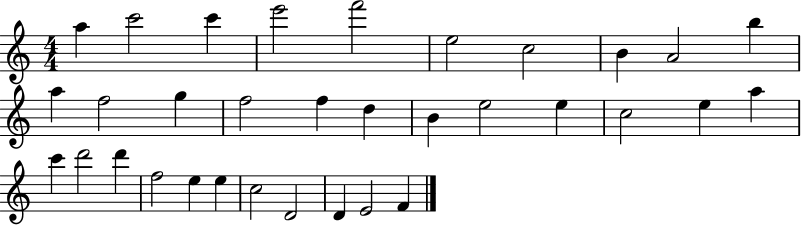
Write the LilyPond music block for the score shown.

{
  \clef treble
  \numericTimeSignature
  \time 4/4
  \key c \major
  a''4 c'''2 c'''4 | e'''2 f'''2 | e''2 c''2 | b'4 a'2 b''4 | \break a''4 f''2 g''4 | f''2 f''4 d''4 | b'4 e''2 e''4 | c''2 e''4 a''4 | \break c'''4 d'''2 d'''4 | f''2 e''4 e''4 | c''2 d'2 | d'4 e'2 f'4 | \break \bar "|."
}